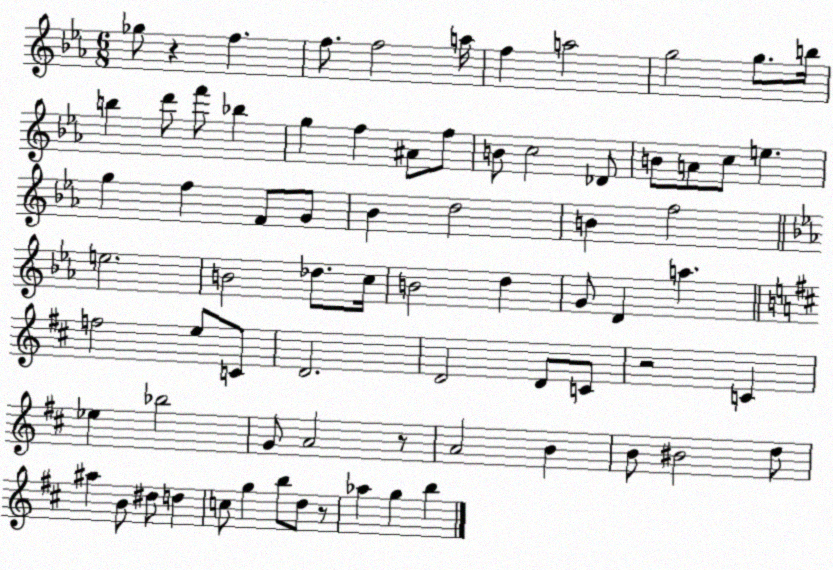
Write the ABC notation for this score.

X:1
T:
M:6/8
L:1/8
K:Eb
_g z2 f3 | f3/2 f4 =a/2 | f2 =a4 | g4 g3/2 =b/2 |
=b2 d' f' _b2 | g2 f2 ^A f | =B c4 _D | =B =A c =e3 |
g2 f2 F G | B2 d4 | =B2 f4 ||
K:Eb
=e6 | =B4 _d3/2 c/2 | =B4 d2 | G D2 =a3 ||
K:D
=f4 e =C | D6 | D4 D =C | z4 =C2 |
_e2 _b4 | G A4 z | A4 B2 | B ^B4 d |
^a2 B ^d =d2 | =c g2 b d z | _a2 g2 b2 |]